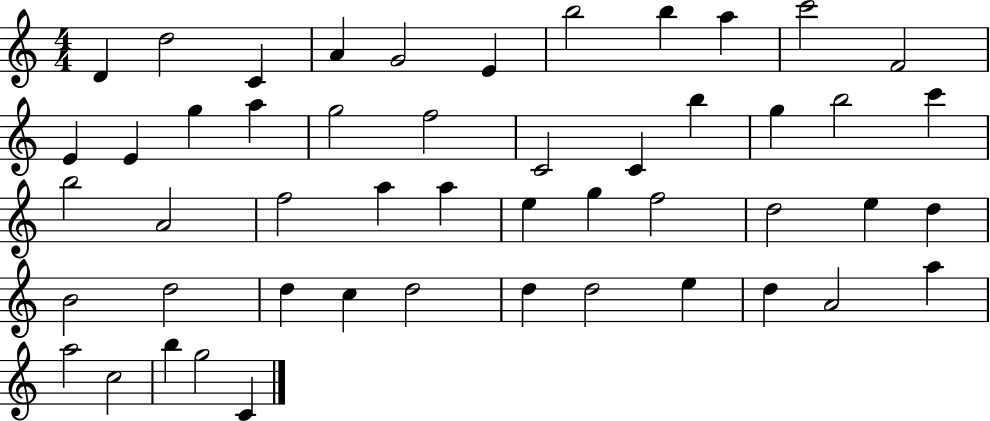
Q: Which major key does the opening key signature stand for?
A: C major